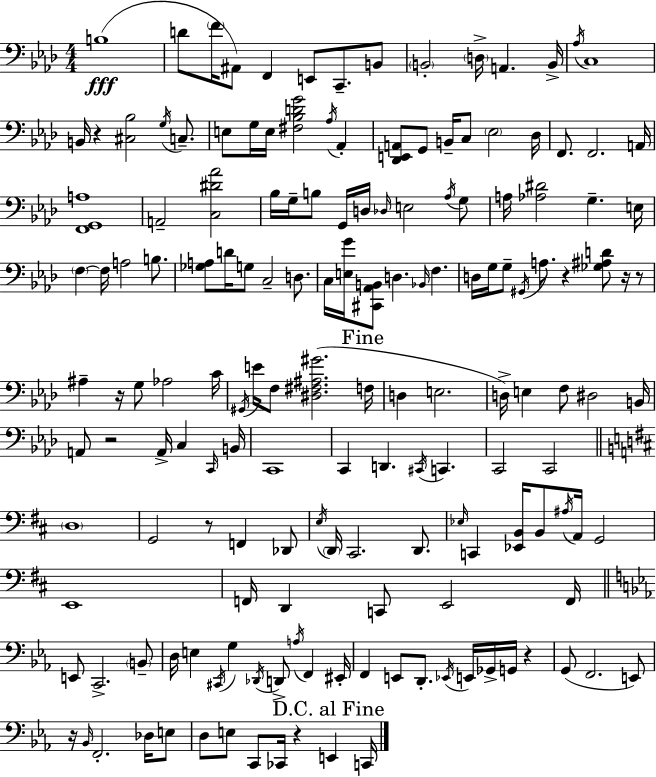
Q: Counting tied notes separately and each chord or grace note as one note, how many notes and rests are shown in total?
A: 161